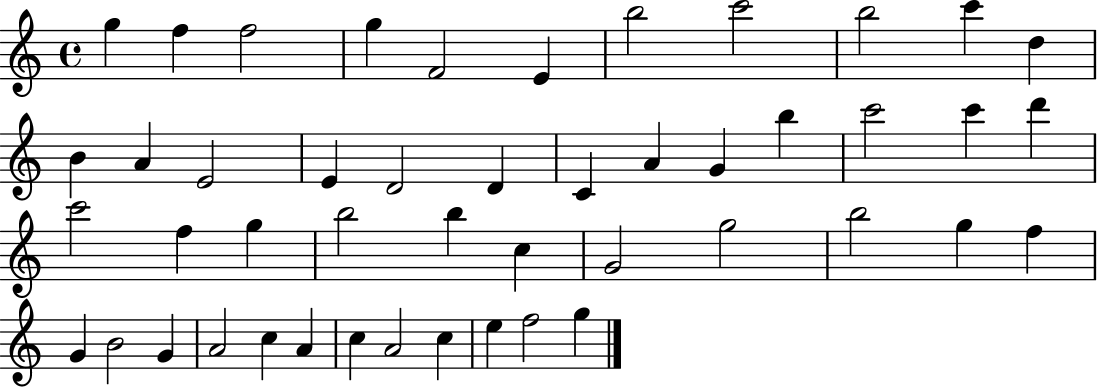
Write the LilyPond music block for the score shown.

{
  \clef treble
  \time 4/4
  \defaultTimeSignature
  \key c \major
  g''4 f''4 f''2 | g''4 f'2 e'4 | b''2 c'''2 | b''2 c'''4 d''4 | \break b'4 a'4 e'2 | e'4 d'2 d'4 | c'4 a'4 g'4 b''4 | c'''2 c'''4 d'''4 | \break c'''2 f''4 g''4 | b''2 b''4 c''4 | g'2 g''2 | b''2 g''4 f''4 | \break g'4 b'2 g'4 | a'2 c''4 a'4 | c''4 a'2 c''4 | e''4 f''2 g''4 | \break \bar "|."
}